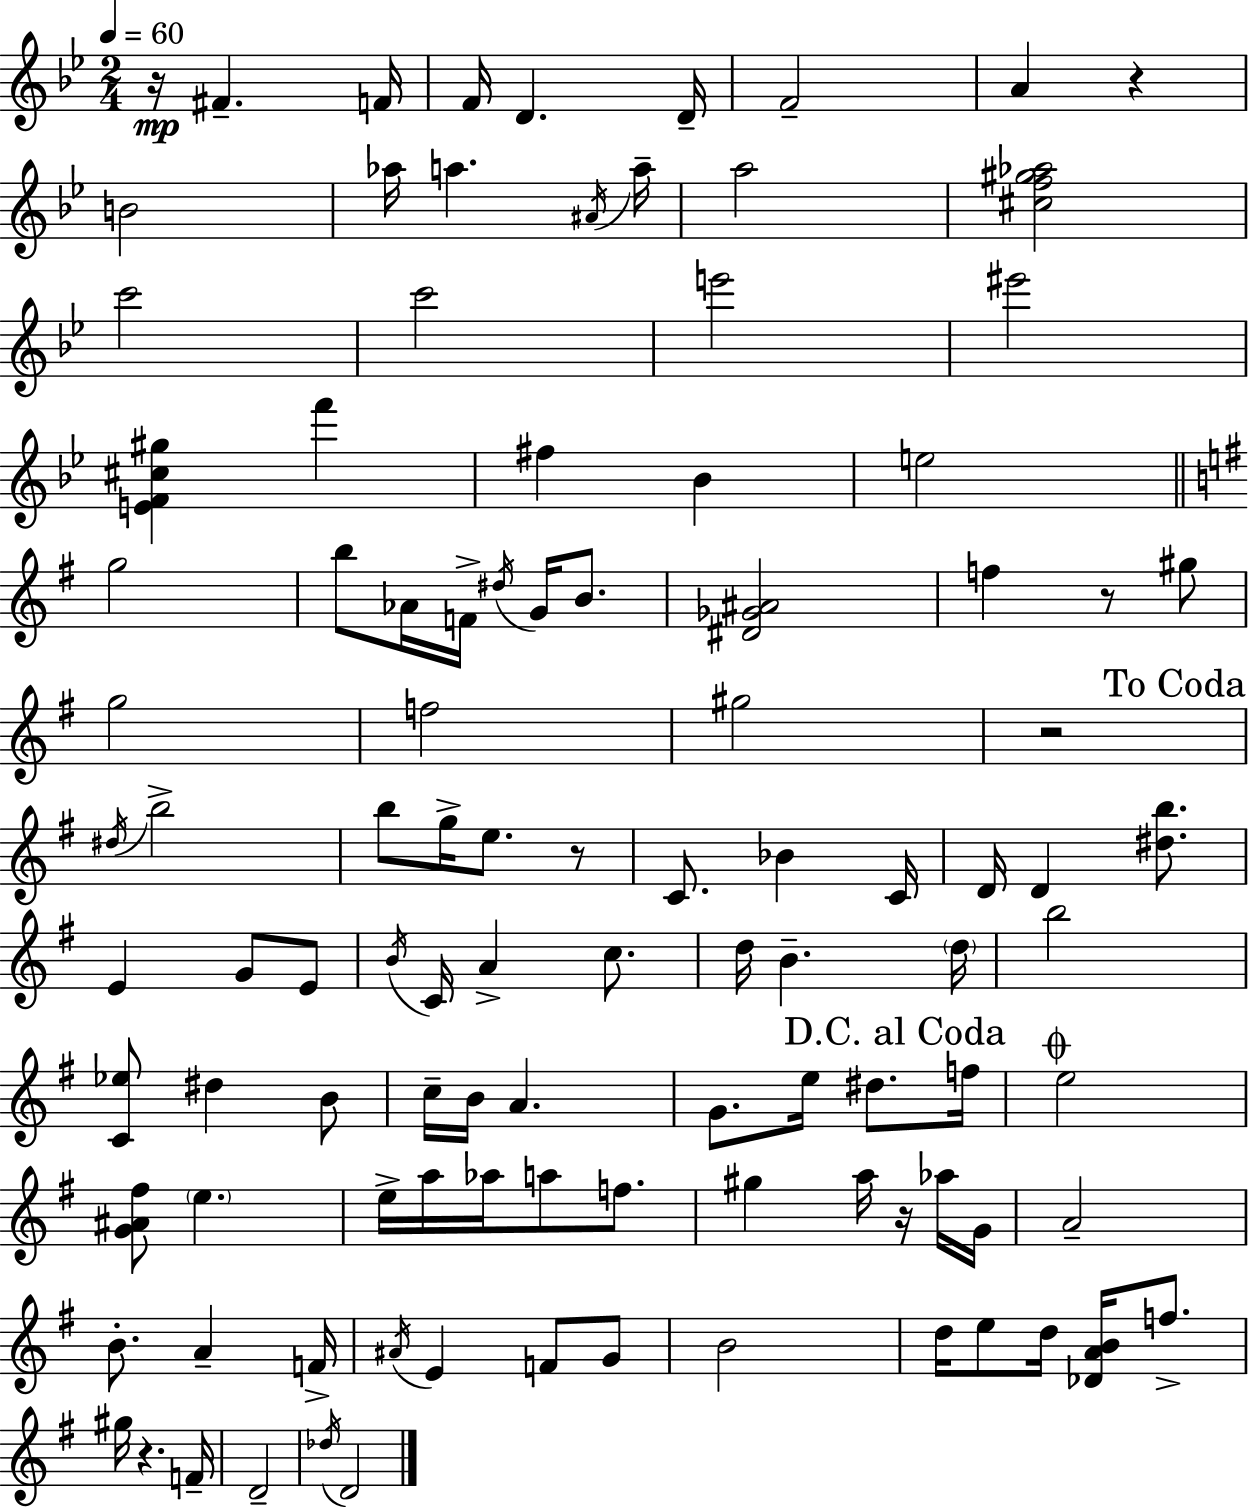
X:1
T:
M:2/4
L:1/8
Q:1/4=60
K:Gm
!mp!z/2 !tenuto!^F3 =F/2 | F/2 D3 !tenuto!D/2 | !tenuto!F4 | A2 z2 |
=B4 | _a/2 =a3 {/^A/2} !tenuto!=a/2 | a4 | [^cf^g_a]4 |
c'4 | c'4 | =e'4 | ^e'4 |
[=EF^c^g]2 f'2 | ^f2 B2 | =e4 ||
K:Em
g4 | b _A/2 !accent!=F/2 {/^d/2} G/2 B3/2 | [^D_G^A]4 | =f2 z ^g |
g4 | =f4 | ^g4 | z4 "^To Coda"|
{/^d/2} !accent!b4 | b !accent!g/2 e3/2 z | C3/2 _B2 C/2 | D/2 D2 [^db]3/2 |
E2 G E | {/B/2} C/2 !accent!A2 c3/2 | d/2 !tenuto!B3 d/2 | b4 |
[C_e] ^d2 B | !tenuto!c/2 B/2 A3 | G3/2 e/2 ^d3/2 =f/2 "^D.C. al Coda"| !coda!e4 |
[G^Af] e3 | !accent!e/2 a/2 _a/2 =a =f3/2 | ^g2 a/2 z/2 _a/2 =G/2 | !tenuto!A4 |
.B3/2 !tenuto!A2 !accent!=F/2 | {/^A/2} E2 =F G | B4 | d/2 e d/2 [_DAB]/2 !accent!=f3/2 |
^g/2 z3 !tenuto!=F/2 | !tenuto!D4 | {/_d/2} =D4 |]